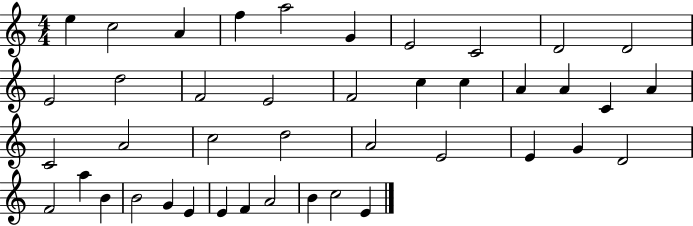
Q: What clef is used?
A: treble